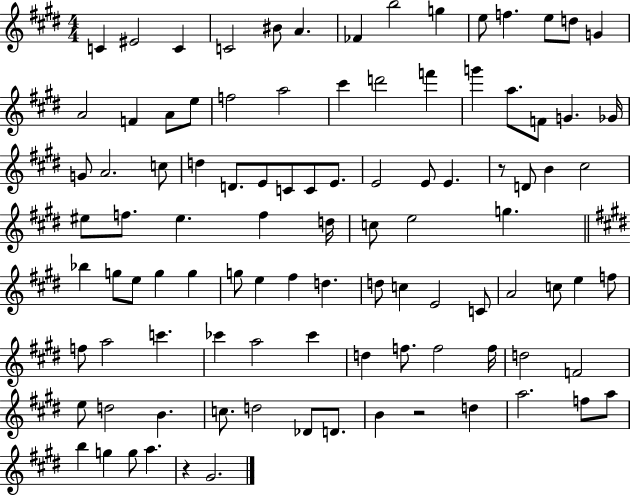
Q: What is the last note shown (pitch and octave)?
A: G#4